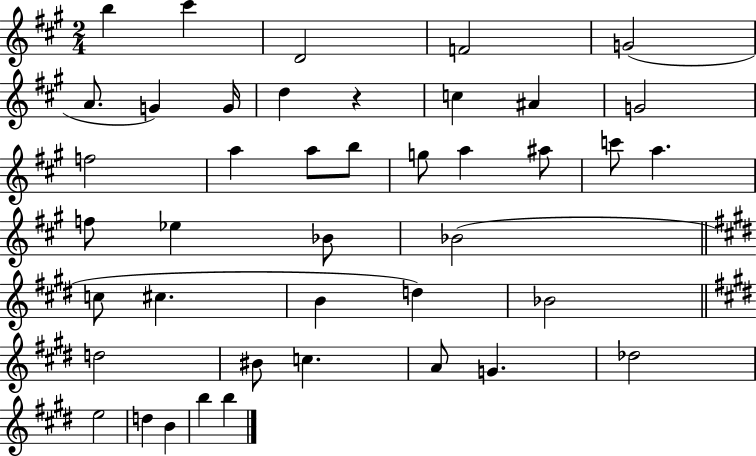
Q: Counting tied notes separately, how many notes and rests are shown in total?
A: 42